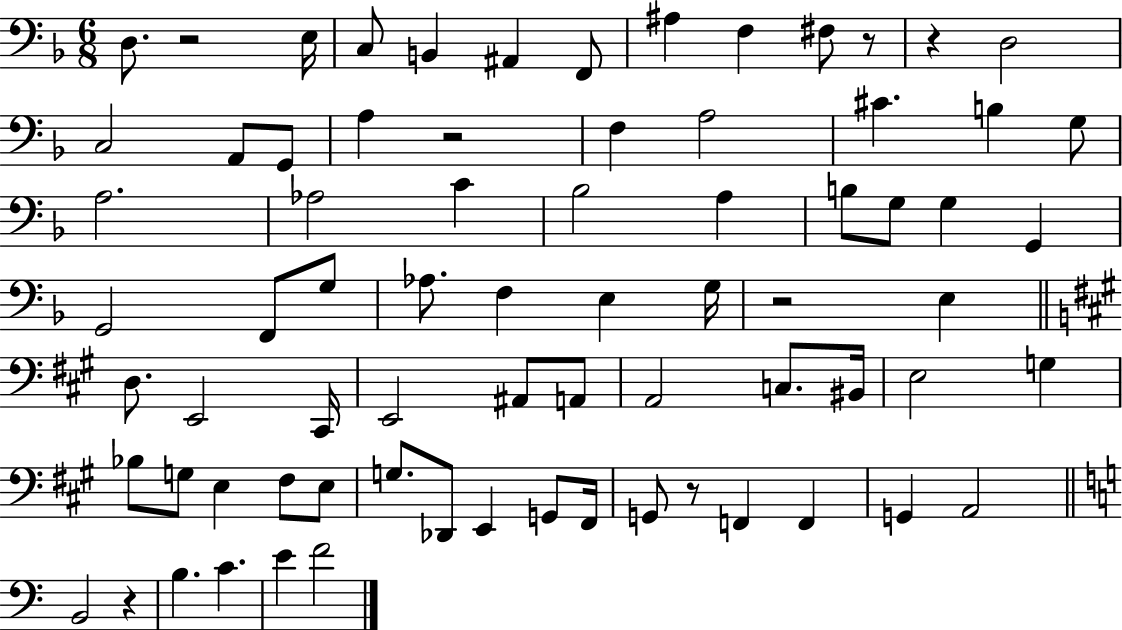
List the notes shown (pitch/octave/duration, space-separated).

D3/e. R/h E3/s C3/e B2/q A#2/q F2/e A#3/q F3/q F#3/e R/e R/q D3/h C3/h A2/e G2/e A3/q R/h F3/q A3/h C#4/q. B3/q G3/e A3/h. Ab3/h C4/q Bb3/h A3/q B3/e G3/e G3/q G2/q G2/h F2/e G3/e Ab3/e. F3/q E3/q G3/s R/h E3/q D3/e. E2/h C#2/s E2/h A#2/e A2/e A2/h C3/e. B#2/s E3/h G3/q Bb3/e G3/e E3/q F#3/e E3/e G3/e. Db2/e E2/q G2/e F#2/s G2/e R/e F2/q F2/q G2/q A2/h B2/h R/q B3/q. C4/q. E4/q F4/h